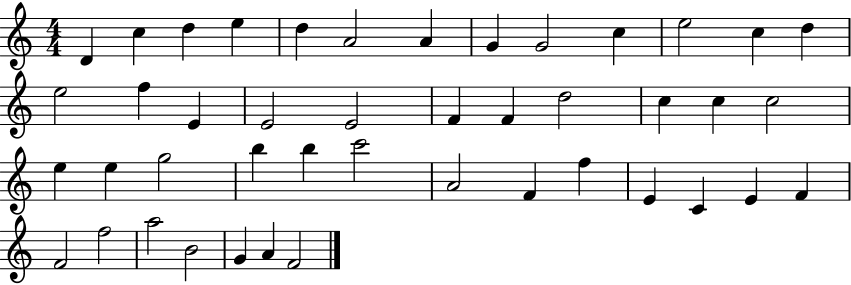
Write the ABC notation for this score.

X:1
T:
M:4/4
L:1/8
K:C
D2 c2 d2 e2 | d2 A4 A2 | G2 G4 c2 | e4 c2 d2 |
e4 f2 E2 | E4 E4 | F2 F2 d4 | c2 c2 c4 |
e2 e2 g4 | b2 b2 c'4 | A4 F2 f2 | E2 C2 E2 F2 |
F4 f4 | a4 B4 | G2 A2 F4 |]